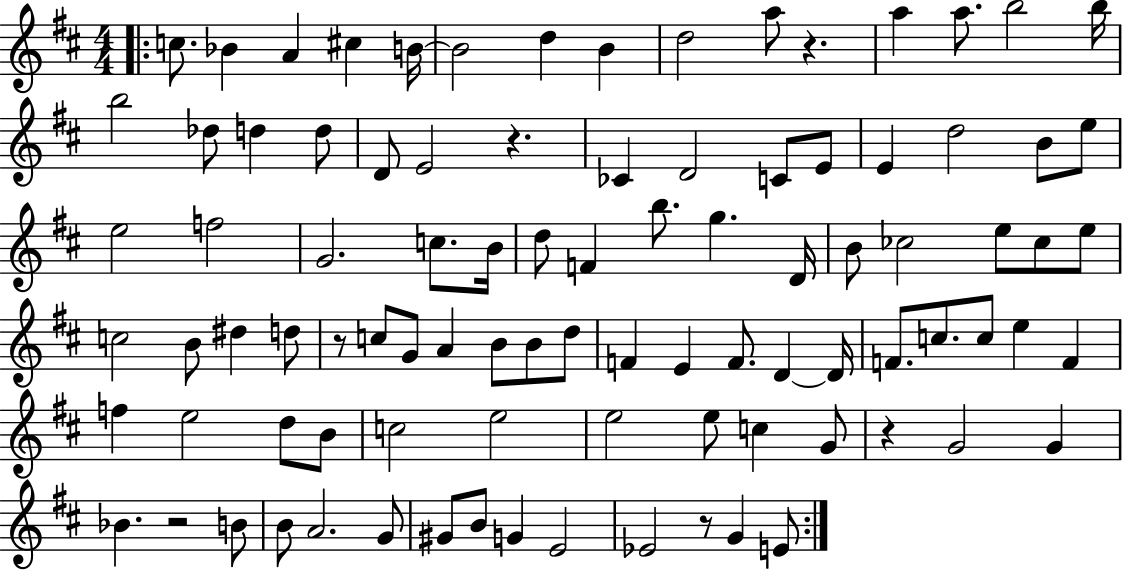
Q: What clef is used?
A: treble